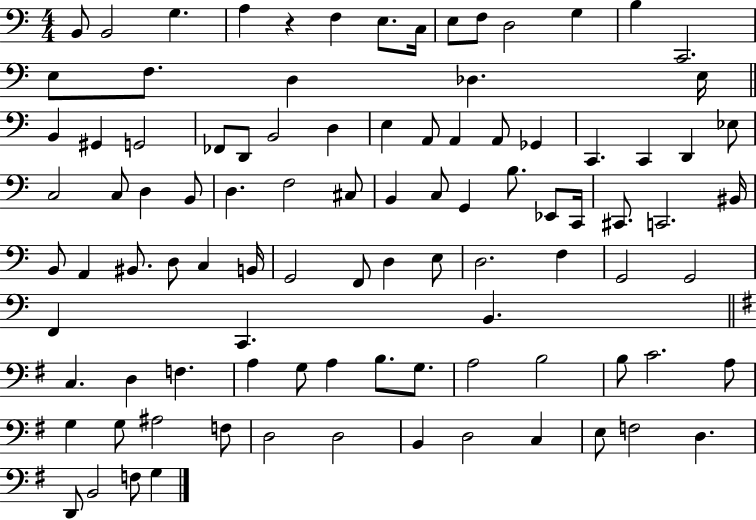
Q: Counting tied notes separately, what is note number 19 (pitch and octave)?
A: B2